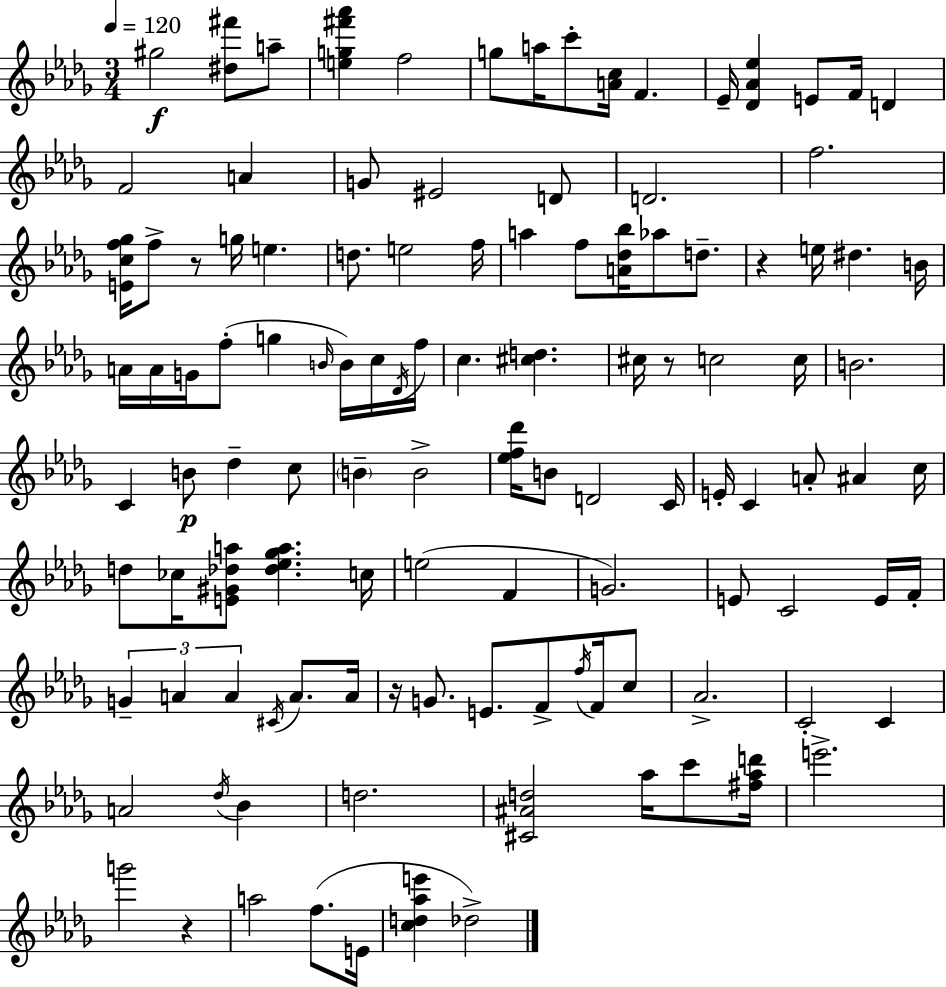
G#5/h [D#5,F#6]/e A5/e [E5,G5,F#6,Ab6]/q F5/h G5/e A5/s C6/e [A4,C5]/s F4/q. Eb4/s [Db4,Ab4,Eb5]/q E4/e F4/s D4/q F4/h A4/q G4/e E#4/h D4/e D4/h. F5/h. [E4,C5,F5,Gb5]/s F5/e R/e G5/s E5/q. D5/e. E5/h F5/s A5/q F5/e [A4,Db5,Bb5]/s Ab5/e D5/e. R/q E5/s D#5/q. B4/s A4/s A4/s G4/s F5/e G5/q {B4/s} B4/s C5/s {Db4/s} F5/s C5/q. [C#5,D5]/q. C#5/s R/e C5/h C5/s B4/h. C4/q B4/e Db5/q C5/e B4/q B4/h [Eb5,F5,Db6]/s B4/e D4/h C4/s E4/s C4/q A4/e A#4/q C5/s D5/e Cb5/s [E4,G#4,Db5,A5]/e [Db5,Eb5,Gb5,A5]/q. C5/s E5/h F4/q G4/h. E4/e C4/h E4/s F4/s 3(G4/q A4/q A4/q) {C#4/s} A4/e. A4/s R/s G4/e. E4/e. F4/e {F5/s} F4/s C5/e Ab4/h. C4/h C4/q A4/h {Db5/s} Bb4/q D5/h. [C#4,A#4,D5]/h Ab5/s C6/e [F#5,Ab5,D6]/s E6/h. G6/h R/q A5/h F5/e. E4/s [C5,D5,Ab5,E6]/q Db5/h